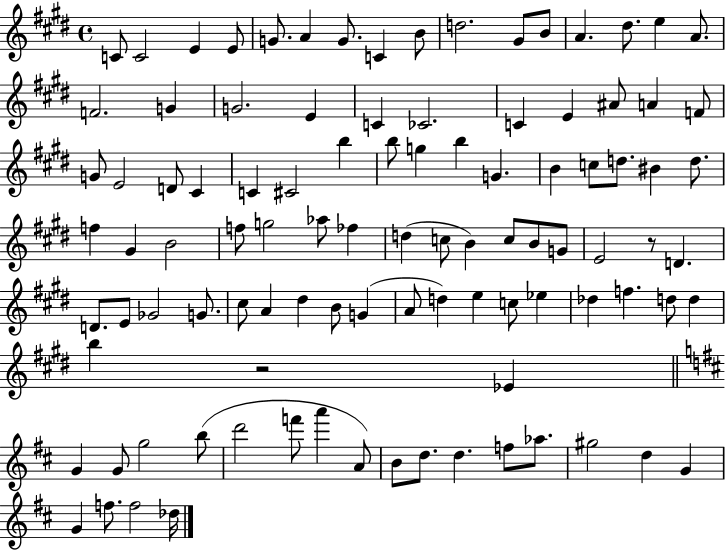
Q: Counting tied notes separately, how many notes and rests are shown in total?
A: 100